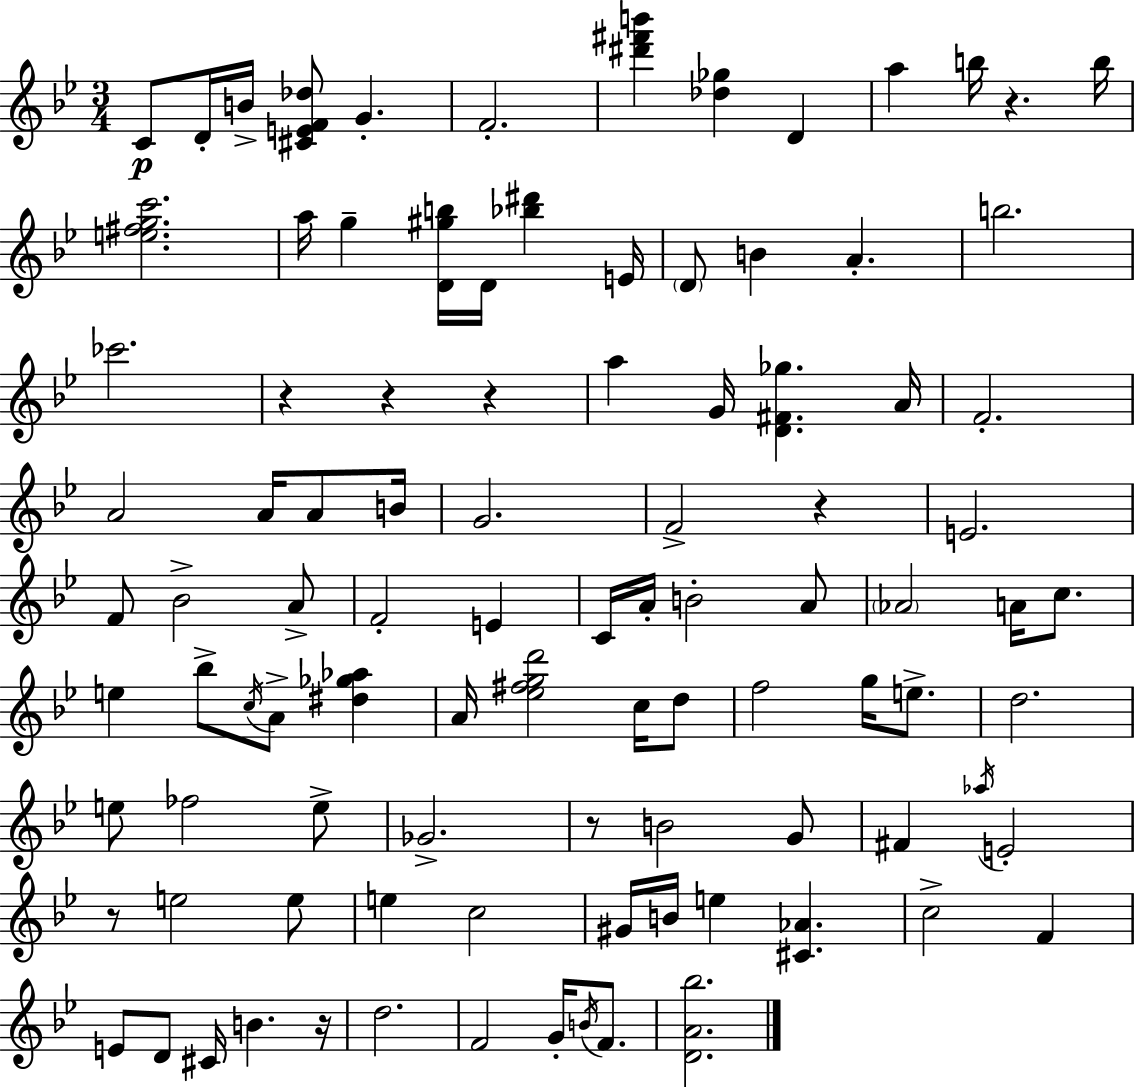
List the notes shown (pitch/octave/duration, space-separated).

C4/e D4/s B4/s [C#4,E4,F4,Db5]/e G4/q. F4/h. [D#6,F#6,B6]/q [Db5,Gb5]/q D4/q A5/q B5/s R/q. B5/s [E5,F#5,G5,C6]/h. A5/s G5/q [D4,G#5,B5]/s D4/s [Bb5,D#6]/q E4/s D4/e B4/q A4/q. B5/h. Cb6/h. R/q R/q R/q A5/q G4/s [D4,F#4,Gb5]/q. A4/s F4/h. A4/h A4/s A4/e B4/s G4/h. F4/h R/q E4/h. F4/e Bb4/h A4/e F4/h E4/q C4/s A4/s B4/h A4/e Ab4/h A4/s C5/e. E5/q Bb5/e {C5/s} A4/e [D#5,Gb5,Ab5]/q A4/s [Eb5,F#5,G5,D6]/h C5/s D5/e F5/h G5/s E5/e. D5/h. E5/e Fb5/h E5/e Gb4/h. R/e B4/h G4/e F#4/q {Ab5/s} E4/h R/e E5/h E5/e E5/q C5/h G#4/s B4/s E5/q [C#4,Ab4]/q. C5/h F4/q E4/e D4/e C#4/s B4/q. R/s D5/h. F4/h G4/s {B4/s} F4/e. [D4,A4,Bb5]/h.